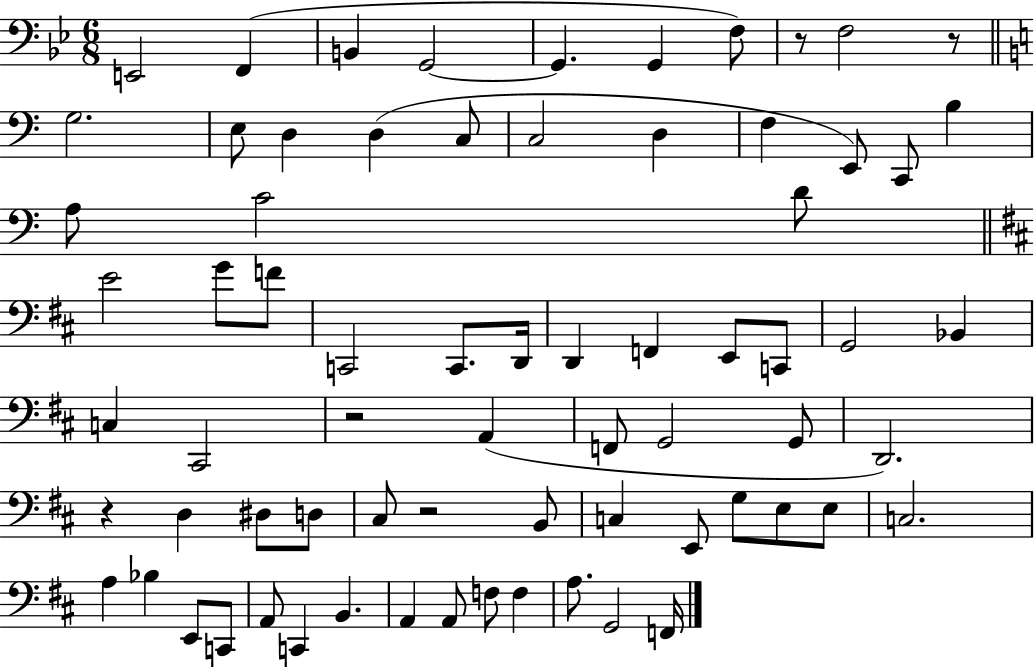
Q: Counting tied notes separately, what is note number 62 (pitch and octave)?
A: F3